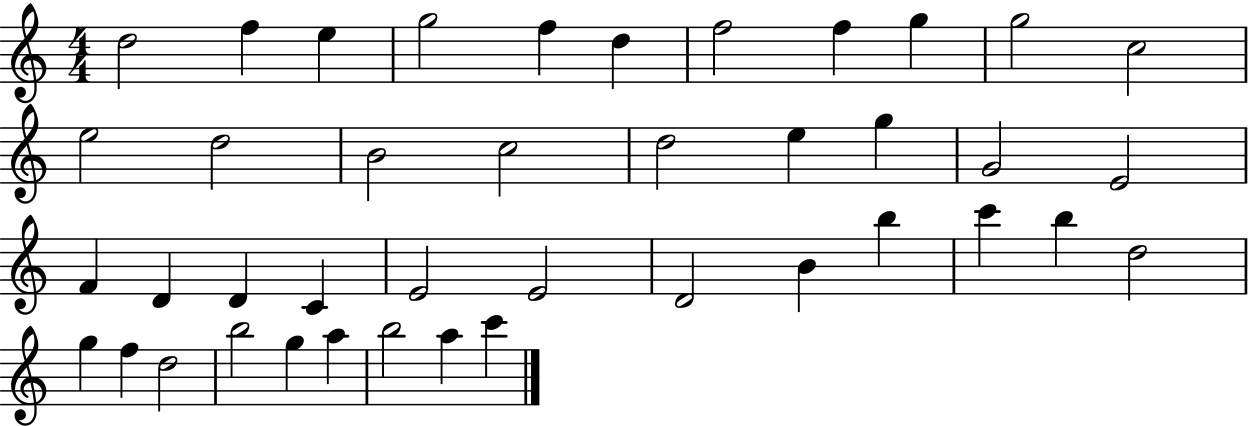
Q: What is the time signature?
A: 4/4